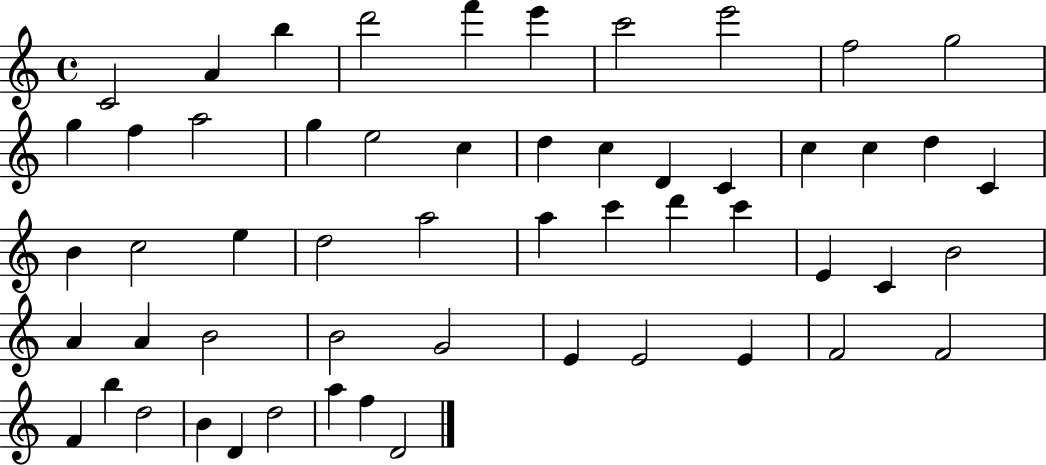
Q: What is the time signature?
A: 4/4